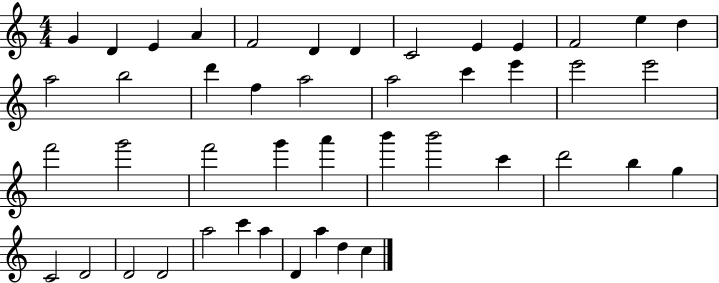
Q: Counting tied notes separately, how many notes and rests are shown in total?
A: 45